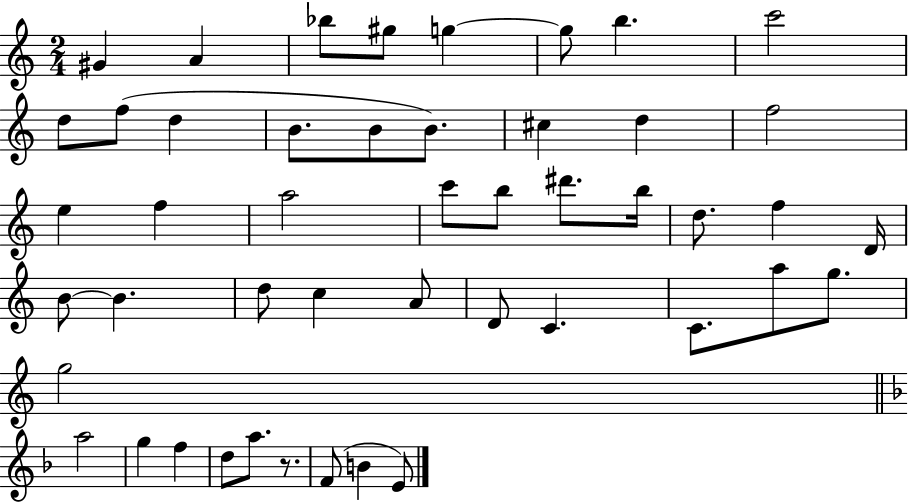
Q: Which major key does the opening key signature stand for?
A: C major